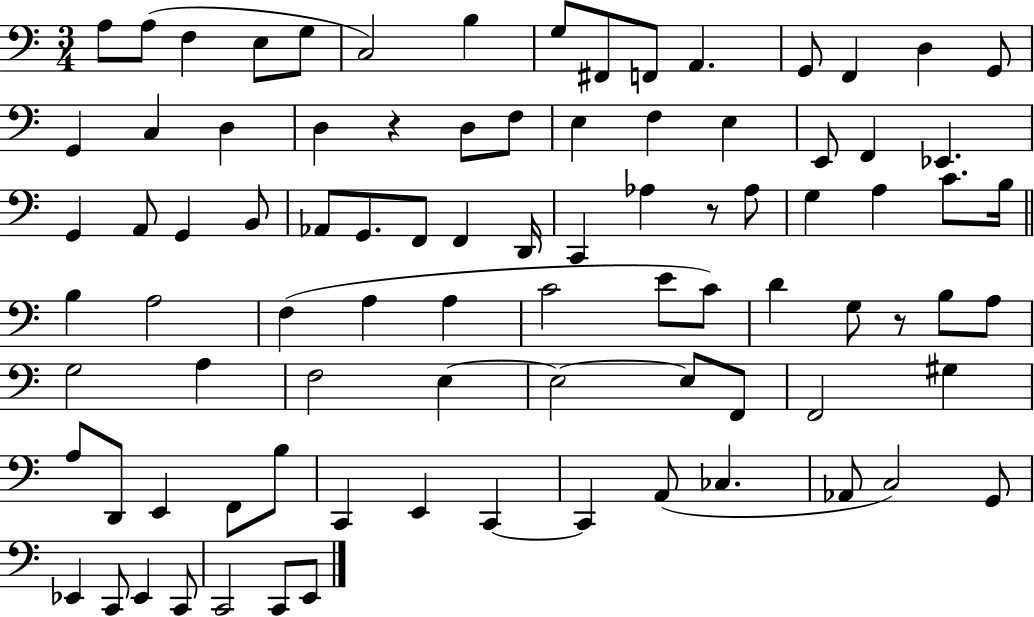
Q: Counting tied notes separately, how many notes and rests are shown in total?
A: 88